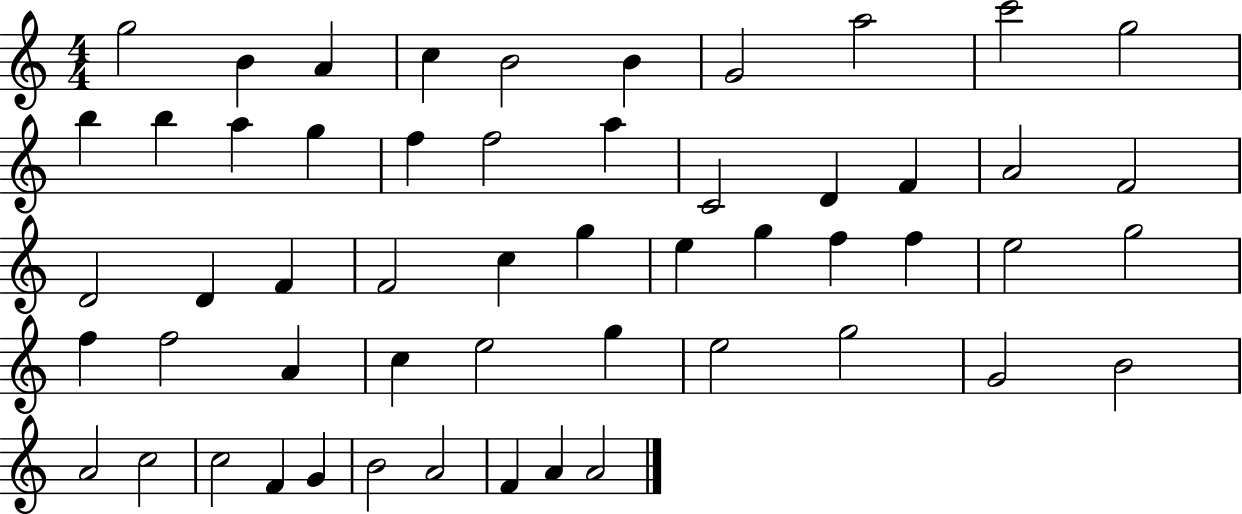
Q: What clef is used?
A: treble